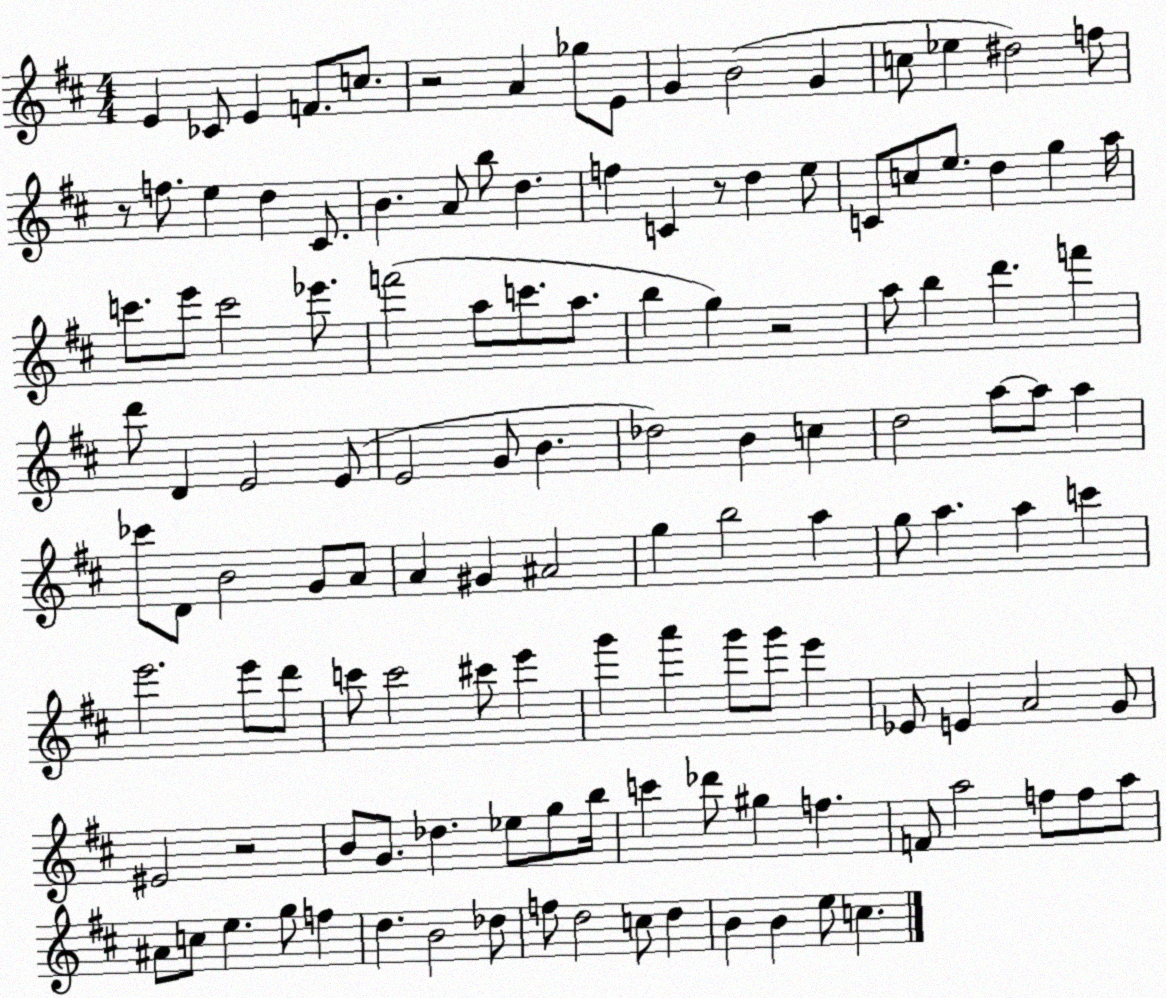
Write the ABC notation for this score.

X:1
T:
M:4/4
L:1/8
K:D
E2 _C E2 =F3/2 =c3/2 | z4 A2 _g E | G2 (B4 G2 | =c _e2 ^d4) =f |
z =f3/2 e2 d2 C3/2 | B3 A b d3 | =f2 =C2 z d2 e | =C =c e3/2 d2 g2 a/2 |
=c'3/2 e' =c'4 _e'3/2 | (=f'4 a =c'3/2 a3/2 | b2 g2) z4 | a b2 d'3 =f'2 |
d' D2 E4 (E | E4 G B3 | _d4) B2 =c2 | d4 a- a a2 |
_c' D B4 G A | A2 ^G2 ^A4 | g2 b4 a2 | g a3 a2 =c'2 |
e'6 e' d' | =c' =c'4 ^c' e'2 | g'2 a'2 g' g' e'2 | _E =E2 A4 G |
^E4 z4 | B G3/2 _d3 _e g b/2 | =c'2 _d' ^g2 =f3 | =F a4 =f =f a |
^A =c e3 g =f2 | d3 B4 _d | =f d4 =c d2 | B2 B2 e =c3 |]